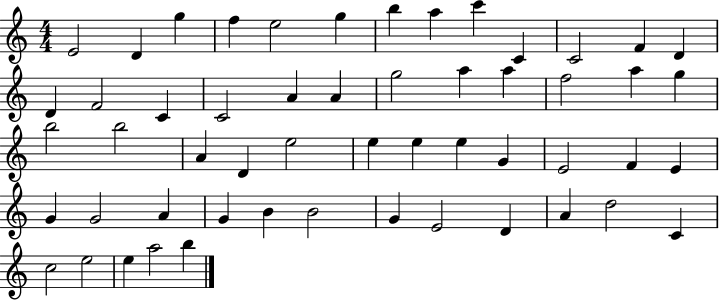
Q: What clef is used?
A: treble